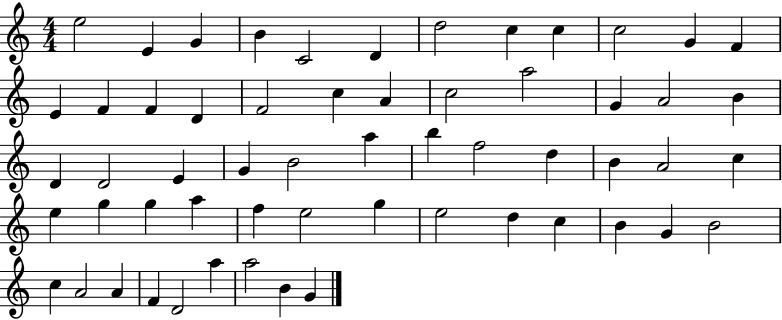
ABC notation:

X:1
T:
M:4/4
L:1/8
K:C
e4 E2 G2 | B2 C4 D2 | d4 c2 c2 | c4 G2 F2 |
E2 F2 F2 D2 | F4 c2 A2 | c4 a4 | G2 A4 B2 |
D2 D4 E2 | G2 B4 a2 | b2 f4 d2 | B2 A4 c2 |
e2 g2 g2 a2 | f2 e4 g2 | e4 d2 c2 | B2 G2 B4 |
c2 A4 A2 | F2 D4 a2 | a4 B2 G2 |]